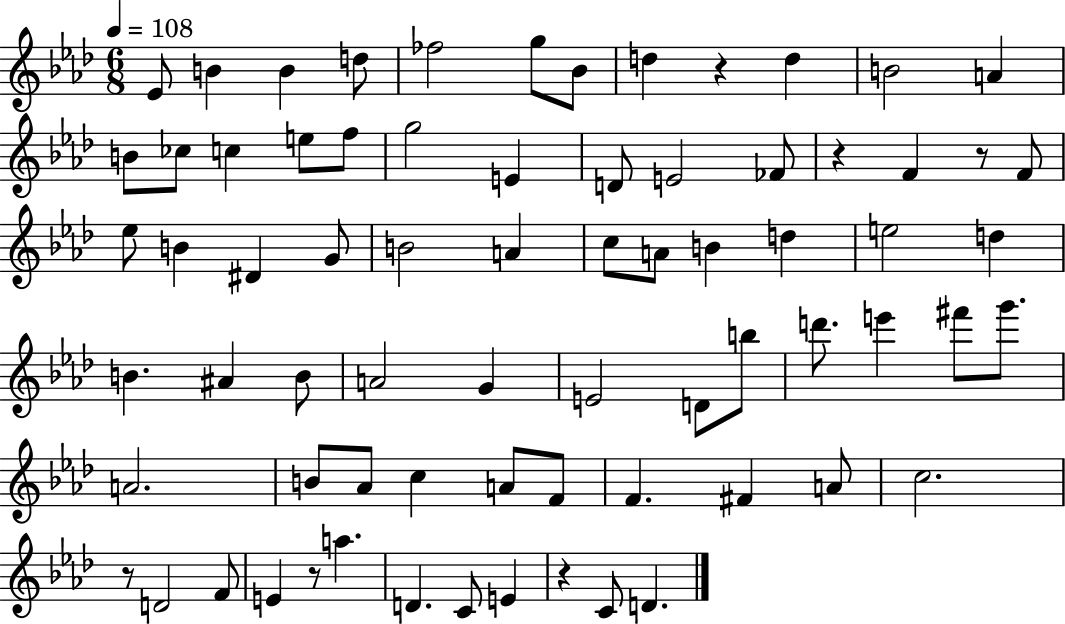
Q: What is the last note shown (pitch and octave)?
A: D4